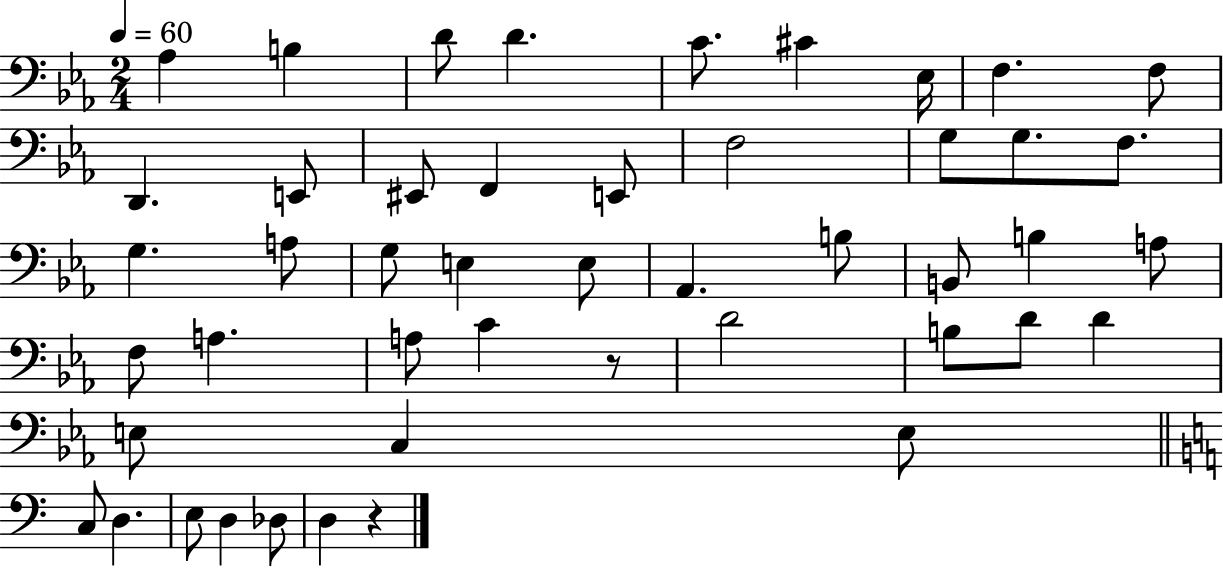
{
  \clef bass
  \numericTimeSignature
  \time 2/4
  \key ees \major
  \tempo 4 = 60
  aes4 b4 | d'8 d'4. | c'8. cis'4 ees16 | f4. f8 | \break d,4. e,8 | eis,8 f,4 e,8 | f2 | g8 g8. f8. | \break g4. a8 | g8 e4 e8 | aes,4. b8 | b,8 b4 a8 | \break f8 a4. | a8 c'4 r8 | d'2 | b8 d'8 d'4 | \break e8 c4 e8 | \bar "||" \break \key c \major c8 d4. | e8 d4 des8 | d4 r4 | \bar "|."
}